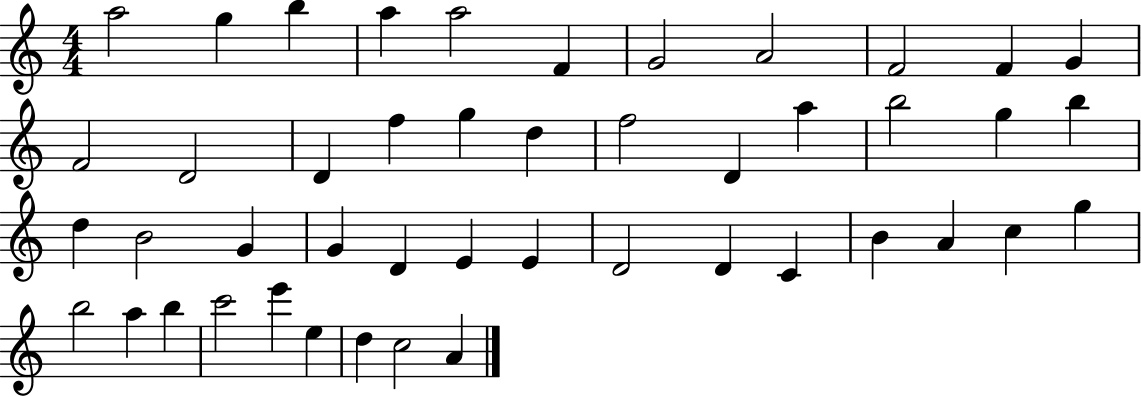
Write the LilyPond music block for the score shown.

{
  \clef treble
  \numericTimeSignature
  \time 4/4
  \key c \major
  a''2 g''4 b''4 | a''4 a''2 f'4 | g'2 a'2 | f'2 f'4 g'4 | \break f'2 d'2 | d'4 f''4 g''4 d''4 | f''2 d'4 a''4 | b''2 g''4 b''4 | \break d''4 b'2 g'4 | g'4 d'4 e'4 e'4 | d'2 d'4 c'4 | b'4 a'4 c''4 g''4 | \break b''2 a''4 b''4 | c'''2 e'''4 e''4 | d''4 c''2 a'4 | \bar "|."
}